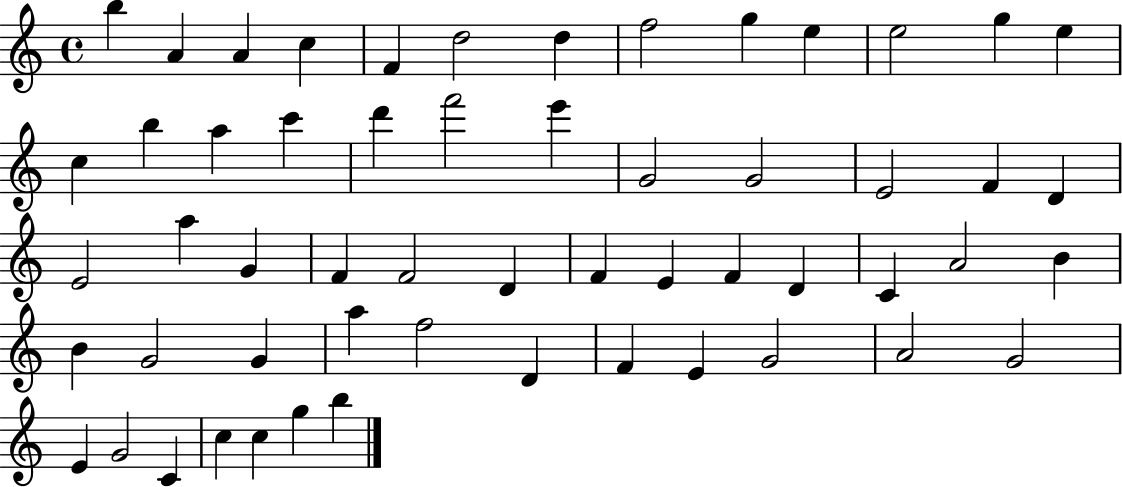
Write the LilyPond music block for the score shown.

{
  \clef treble
  \time 4/4
  \defaultTimeSignature
  \key c \major
  b''4 a'4 a'4 c''4 | f'4 d''2 d''4 | f''2 g''4 e''4 | e''2 g''4 e''4 | \break c''4 b''4 a''4 c'''4 | d'''4 f'''2 e'''4 | g'2 g'2 | e'2 f'4 d'4 | \break e'2 a''4 g'4 | f'4 f'2 d'4 | f'4 e'4 f'4 d'4 | c'4 a'2 b'4 | \break b'4 g'2 g'4 | a''4 f''2 d'4 | f'4 e'4 g'2 | a'2 g'2 | \break e'4 g'2 c'4 | c''4 c''4 g''4 b''4 | \bar "|."
}